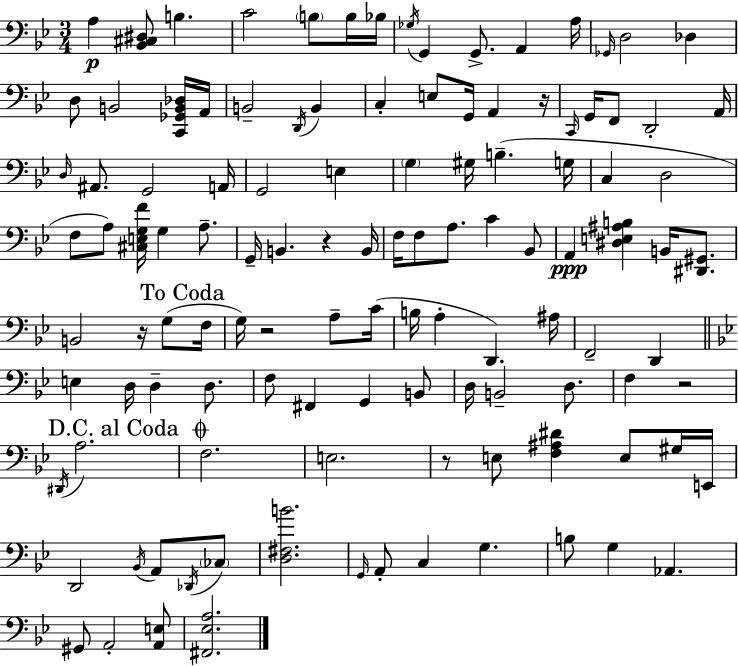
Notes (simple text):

A3/q [Bb2,C#3,D#3]/e B3/q. C4/h B3/e B3/s Bb3/s {Gb3/s} G2/q G2/e. A2/q A3/s {Gb2/s} D3/h Db3/q D3/e B2/h [C2,Gb2,B2,Db3]/s A2/s B2/h {D2/s} B2/q C3/q E3/e G2/s A2/q R/s {C2/s} G2/s F2/e D2/h A2/s {D3/s} A#2/e. G2/h A2/s G2/h E3/q G3/q G#3/s B3/q. G3/s C3/q D3/h F3/e A3/e [C#3,E3,G3,F4]/s G3/q A3/e. G2/s B2/q. R/q B2/s F3/s F3/e A3/e. C4/q Bb2/e A2/q [D#3,E3,A#3,B3]/q B2/s [D#2,G#2]/e. B2/h R/s G3/e F3/s G3/s R/h A3/e C4/s B3/s A3/q D2/q. A#3/s F2/h D2/q E3/q D3/s D3/q D3/e. F3/e F#2/q G2/q B2/e D3/s B2/h D3/e. F3/q R/h {D#2/s} A3/h. F3/h. E3/h. R/e E3/e [F3,A#3,D#4]/q E3/e G#3/s E2/s D2/h {Bb2/s} A2/e {Db2/s} Cb3/e [D3,F#3,B4]/h. {G2/s} A2/e C3/q G3/q. B3/e G3/q Ab2/q. G#2/e A2/h [A2,E3]/e [F#2,Eb3,A3]/h.